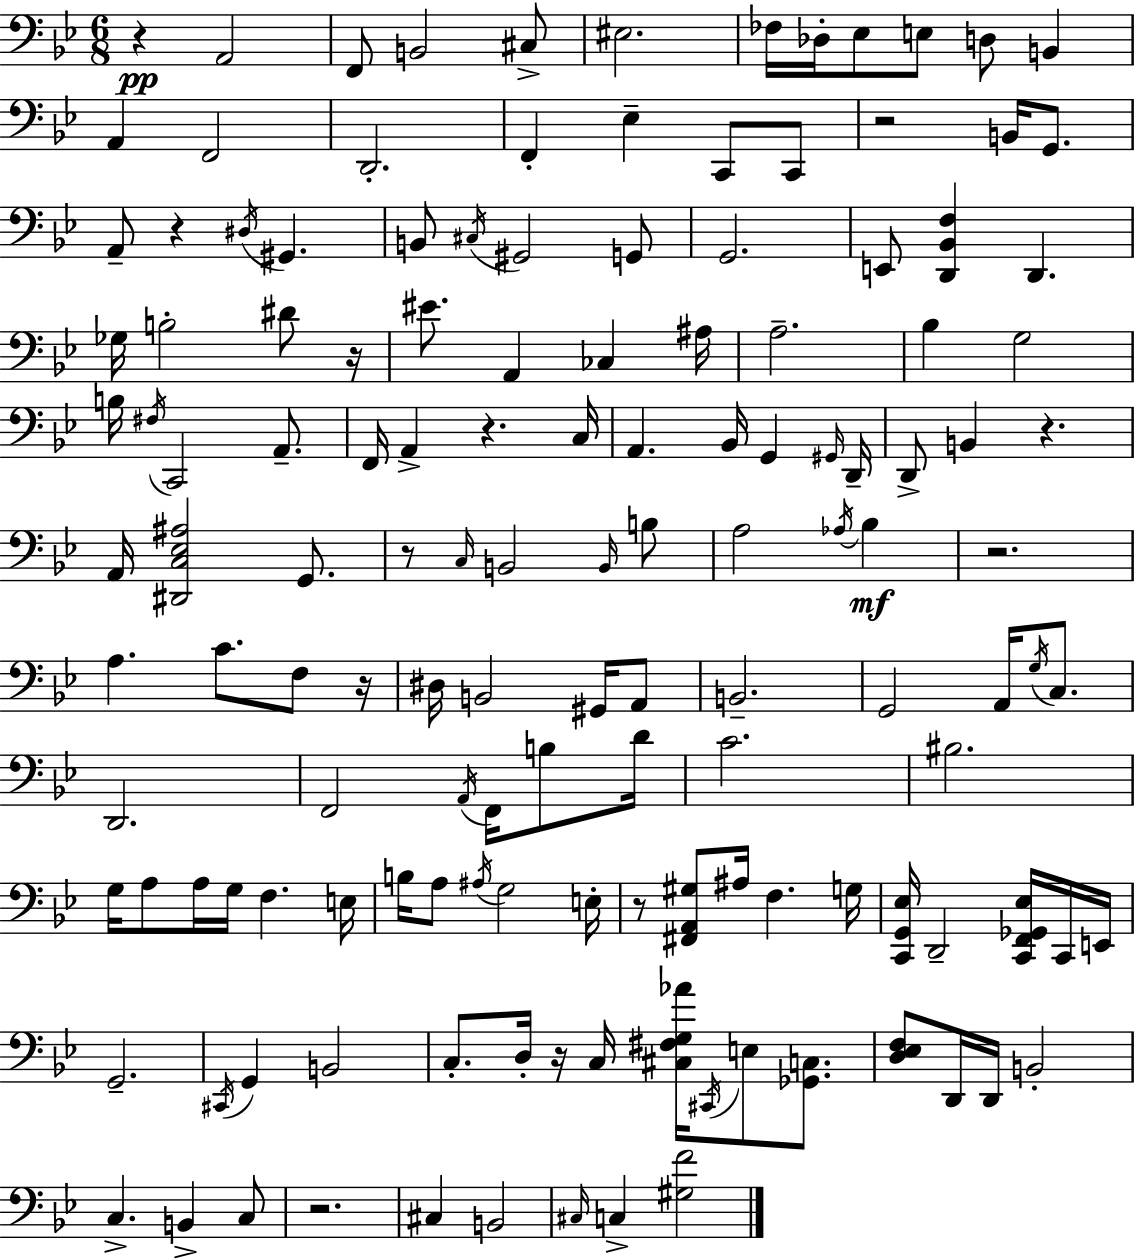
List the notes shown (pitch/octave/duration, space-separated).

R/q A2/h F2/e B2/h C#3/e E#3/h. Fb3/s Db3/s Eb3/e E3/e D3/e B2/q A2/q F2/h D2/h. F2/q Eb3/q C2/e C2/e R/h B2/s G2/e. A2/e R/q {D#3/s} G#2/q. B2/e {C#3/s} G#2/h G2/e G2/h. E2/e [D2,Bb2,F3]/q D2/q. Gb3/s B3/h D#4/e R/s E#4/e. A2/q Cb3/q A#3/s A3/h. Bb3/q G3/h B3/s {F#3/s} C2/h A2/e. F2/s A2/q R/q. C3/s A2/q. Bb2/s G2/q {G#2/s} D2/s D2/e B2/q R/q. A2/s [D#2,C3,Eb3,A#3]/h G2/e. R/e {C3/s} B2/h {B2/s} B3/e A3/h {Ab3/s} Bb3/q R/h. A3/q. C4/e. F3/e R/s D#3/s B2/h G#2/s A2/e B2/h. G2/h A2/s {G3/s} C3/e. D2/h. F2/h {A2/s} F2/s B3/e D4/s C4/h. B#3/h. G3/s A3/e A3/s G3/s F3/q. E3/s B3/s A3/e {A#3/s} G3/h E3/s R/e [F#2,A2,G#3]/e A#3/s F3/q. G3/s [C2,G2,Eb3]/s D2/h [C2,F2,Gb2,Eb3]/s C2/s E2/s G2/h. {C#2/s} G2/q B2/h C3/e. D3/s R/s C3/s [C#3,F#3,G3,Ab4]/s {C#2/s} E3/e [Gb2,C3]/e. [D3,Eb3,F3]/e D2/s D2/s B2/h C3/q. B2/q C3/e R/h. C#3/q B2/h {C#3/s} C3/q [G#3,F4]/h